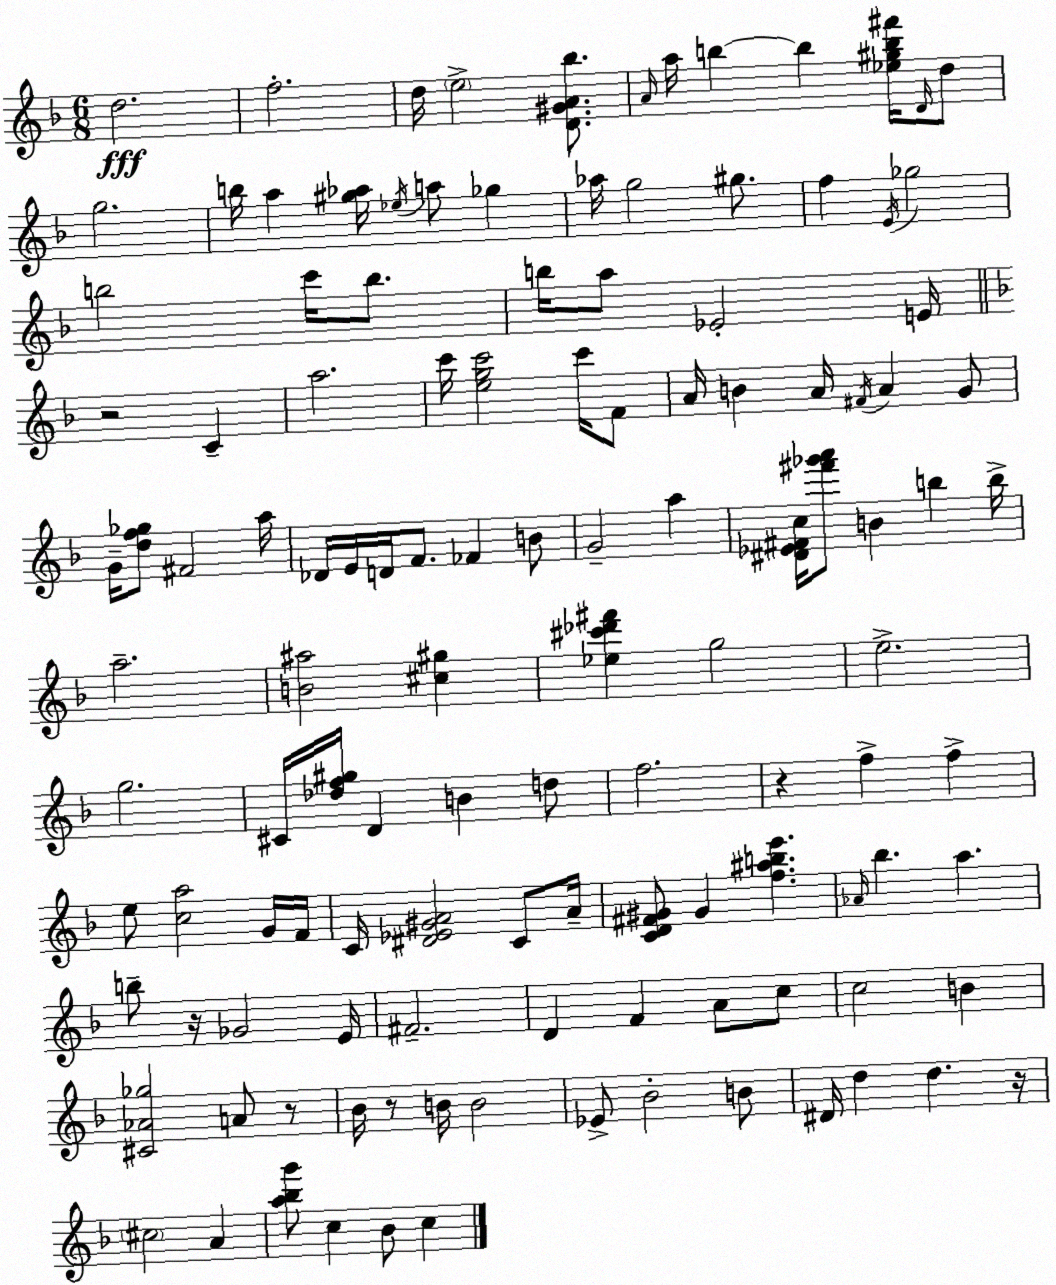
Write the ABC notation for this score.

X:1
T:
M:6/8
L:1/8
K:Dm
!fff!d6 | .f6 | d/2 !accent!e4 [D^GAb]3/2 | {A/2} a/2 =b2- =b2 [_e^g=b^f']/2 {D/2} d |
g6 | =b/2 a2 [^g_a]/2 {/_e/2} =a _g2 | _a/2 g4 ^g3/2 | f2 {/E/2} _g4 |
=b4 c'/2 =b3/2 | =b/2 a ._E4 =E/2 ||
K:Dm
z4 !tenuto!C2 | a6 | c'/2 [egc']4 c'/2 F | A/2 =B2 A/2 {/^F/2} A2 G |
!tenuto!G/2 [df_g] ^F4 a/2 | _D/2 E/2 =D/2 F3/2 _F2 =B | !tenuto!G4 a2 | [^D_E^Fc]/2 [^f'_g'a'] =B2 =b2 !accent!=b/2 |
!tenuto!a6 | [=B^a]4 [^c^g]2 | [_e^c'_d'^f']2 g4 | !accent!e6 |
g6 | ^C/2 [_df^g]/2 =D2 =B2 =d | f6 | z2 !accent!f2 !accent!f2 |
e [ca]4 G/2 F/2 | C/2 [^D_E^GA]4 C !tenuto!A/2 | [CD^F^G] ^G2 [=f^a=be']3 | {_A/2} b3 =a3 |
!tenuto!=b z/2 _G4 E/2 | !tenuto!^F6 | D2 F2 A c | c4 =B2 |
[^C_A_g]4 =A z | B/2 z =B/2 =B4 | !accent!_E .B4 =B | ^D/2 =d2 =d3 z/2 |
^c4 A2 | [abg'] c2 B c2 |]